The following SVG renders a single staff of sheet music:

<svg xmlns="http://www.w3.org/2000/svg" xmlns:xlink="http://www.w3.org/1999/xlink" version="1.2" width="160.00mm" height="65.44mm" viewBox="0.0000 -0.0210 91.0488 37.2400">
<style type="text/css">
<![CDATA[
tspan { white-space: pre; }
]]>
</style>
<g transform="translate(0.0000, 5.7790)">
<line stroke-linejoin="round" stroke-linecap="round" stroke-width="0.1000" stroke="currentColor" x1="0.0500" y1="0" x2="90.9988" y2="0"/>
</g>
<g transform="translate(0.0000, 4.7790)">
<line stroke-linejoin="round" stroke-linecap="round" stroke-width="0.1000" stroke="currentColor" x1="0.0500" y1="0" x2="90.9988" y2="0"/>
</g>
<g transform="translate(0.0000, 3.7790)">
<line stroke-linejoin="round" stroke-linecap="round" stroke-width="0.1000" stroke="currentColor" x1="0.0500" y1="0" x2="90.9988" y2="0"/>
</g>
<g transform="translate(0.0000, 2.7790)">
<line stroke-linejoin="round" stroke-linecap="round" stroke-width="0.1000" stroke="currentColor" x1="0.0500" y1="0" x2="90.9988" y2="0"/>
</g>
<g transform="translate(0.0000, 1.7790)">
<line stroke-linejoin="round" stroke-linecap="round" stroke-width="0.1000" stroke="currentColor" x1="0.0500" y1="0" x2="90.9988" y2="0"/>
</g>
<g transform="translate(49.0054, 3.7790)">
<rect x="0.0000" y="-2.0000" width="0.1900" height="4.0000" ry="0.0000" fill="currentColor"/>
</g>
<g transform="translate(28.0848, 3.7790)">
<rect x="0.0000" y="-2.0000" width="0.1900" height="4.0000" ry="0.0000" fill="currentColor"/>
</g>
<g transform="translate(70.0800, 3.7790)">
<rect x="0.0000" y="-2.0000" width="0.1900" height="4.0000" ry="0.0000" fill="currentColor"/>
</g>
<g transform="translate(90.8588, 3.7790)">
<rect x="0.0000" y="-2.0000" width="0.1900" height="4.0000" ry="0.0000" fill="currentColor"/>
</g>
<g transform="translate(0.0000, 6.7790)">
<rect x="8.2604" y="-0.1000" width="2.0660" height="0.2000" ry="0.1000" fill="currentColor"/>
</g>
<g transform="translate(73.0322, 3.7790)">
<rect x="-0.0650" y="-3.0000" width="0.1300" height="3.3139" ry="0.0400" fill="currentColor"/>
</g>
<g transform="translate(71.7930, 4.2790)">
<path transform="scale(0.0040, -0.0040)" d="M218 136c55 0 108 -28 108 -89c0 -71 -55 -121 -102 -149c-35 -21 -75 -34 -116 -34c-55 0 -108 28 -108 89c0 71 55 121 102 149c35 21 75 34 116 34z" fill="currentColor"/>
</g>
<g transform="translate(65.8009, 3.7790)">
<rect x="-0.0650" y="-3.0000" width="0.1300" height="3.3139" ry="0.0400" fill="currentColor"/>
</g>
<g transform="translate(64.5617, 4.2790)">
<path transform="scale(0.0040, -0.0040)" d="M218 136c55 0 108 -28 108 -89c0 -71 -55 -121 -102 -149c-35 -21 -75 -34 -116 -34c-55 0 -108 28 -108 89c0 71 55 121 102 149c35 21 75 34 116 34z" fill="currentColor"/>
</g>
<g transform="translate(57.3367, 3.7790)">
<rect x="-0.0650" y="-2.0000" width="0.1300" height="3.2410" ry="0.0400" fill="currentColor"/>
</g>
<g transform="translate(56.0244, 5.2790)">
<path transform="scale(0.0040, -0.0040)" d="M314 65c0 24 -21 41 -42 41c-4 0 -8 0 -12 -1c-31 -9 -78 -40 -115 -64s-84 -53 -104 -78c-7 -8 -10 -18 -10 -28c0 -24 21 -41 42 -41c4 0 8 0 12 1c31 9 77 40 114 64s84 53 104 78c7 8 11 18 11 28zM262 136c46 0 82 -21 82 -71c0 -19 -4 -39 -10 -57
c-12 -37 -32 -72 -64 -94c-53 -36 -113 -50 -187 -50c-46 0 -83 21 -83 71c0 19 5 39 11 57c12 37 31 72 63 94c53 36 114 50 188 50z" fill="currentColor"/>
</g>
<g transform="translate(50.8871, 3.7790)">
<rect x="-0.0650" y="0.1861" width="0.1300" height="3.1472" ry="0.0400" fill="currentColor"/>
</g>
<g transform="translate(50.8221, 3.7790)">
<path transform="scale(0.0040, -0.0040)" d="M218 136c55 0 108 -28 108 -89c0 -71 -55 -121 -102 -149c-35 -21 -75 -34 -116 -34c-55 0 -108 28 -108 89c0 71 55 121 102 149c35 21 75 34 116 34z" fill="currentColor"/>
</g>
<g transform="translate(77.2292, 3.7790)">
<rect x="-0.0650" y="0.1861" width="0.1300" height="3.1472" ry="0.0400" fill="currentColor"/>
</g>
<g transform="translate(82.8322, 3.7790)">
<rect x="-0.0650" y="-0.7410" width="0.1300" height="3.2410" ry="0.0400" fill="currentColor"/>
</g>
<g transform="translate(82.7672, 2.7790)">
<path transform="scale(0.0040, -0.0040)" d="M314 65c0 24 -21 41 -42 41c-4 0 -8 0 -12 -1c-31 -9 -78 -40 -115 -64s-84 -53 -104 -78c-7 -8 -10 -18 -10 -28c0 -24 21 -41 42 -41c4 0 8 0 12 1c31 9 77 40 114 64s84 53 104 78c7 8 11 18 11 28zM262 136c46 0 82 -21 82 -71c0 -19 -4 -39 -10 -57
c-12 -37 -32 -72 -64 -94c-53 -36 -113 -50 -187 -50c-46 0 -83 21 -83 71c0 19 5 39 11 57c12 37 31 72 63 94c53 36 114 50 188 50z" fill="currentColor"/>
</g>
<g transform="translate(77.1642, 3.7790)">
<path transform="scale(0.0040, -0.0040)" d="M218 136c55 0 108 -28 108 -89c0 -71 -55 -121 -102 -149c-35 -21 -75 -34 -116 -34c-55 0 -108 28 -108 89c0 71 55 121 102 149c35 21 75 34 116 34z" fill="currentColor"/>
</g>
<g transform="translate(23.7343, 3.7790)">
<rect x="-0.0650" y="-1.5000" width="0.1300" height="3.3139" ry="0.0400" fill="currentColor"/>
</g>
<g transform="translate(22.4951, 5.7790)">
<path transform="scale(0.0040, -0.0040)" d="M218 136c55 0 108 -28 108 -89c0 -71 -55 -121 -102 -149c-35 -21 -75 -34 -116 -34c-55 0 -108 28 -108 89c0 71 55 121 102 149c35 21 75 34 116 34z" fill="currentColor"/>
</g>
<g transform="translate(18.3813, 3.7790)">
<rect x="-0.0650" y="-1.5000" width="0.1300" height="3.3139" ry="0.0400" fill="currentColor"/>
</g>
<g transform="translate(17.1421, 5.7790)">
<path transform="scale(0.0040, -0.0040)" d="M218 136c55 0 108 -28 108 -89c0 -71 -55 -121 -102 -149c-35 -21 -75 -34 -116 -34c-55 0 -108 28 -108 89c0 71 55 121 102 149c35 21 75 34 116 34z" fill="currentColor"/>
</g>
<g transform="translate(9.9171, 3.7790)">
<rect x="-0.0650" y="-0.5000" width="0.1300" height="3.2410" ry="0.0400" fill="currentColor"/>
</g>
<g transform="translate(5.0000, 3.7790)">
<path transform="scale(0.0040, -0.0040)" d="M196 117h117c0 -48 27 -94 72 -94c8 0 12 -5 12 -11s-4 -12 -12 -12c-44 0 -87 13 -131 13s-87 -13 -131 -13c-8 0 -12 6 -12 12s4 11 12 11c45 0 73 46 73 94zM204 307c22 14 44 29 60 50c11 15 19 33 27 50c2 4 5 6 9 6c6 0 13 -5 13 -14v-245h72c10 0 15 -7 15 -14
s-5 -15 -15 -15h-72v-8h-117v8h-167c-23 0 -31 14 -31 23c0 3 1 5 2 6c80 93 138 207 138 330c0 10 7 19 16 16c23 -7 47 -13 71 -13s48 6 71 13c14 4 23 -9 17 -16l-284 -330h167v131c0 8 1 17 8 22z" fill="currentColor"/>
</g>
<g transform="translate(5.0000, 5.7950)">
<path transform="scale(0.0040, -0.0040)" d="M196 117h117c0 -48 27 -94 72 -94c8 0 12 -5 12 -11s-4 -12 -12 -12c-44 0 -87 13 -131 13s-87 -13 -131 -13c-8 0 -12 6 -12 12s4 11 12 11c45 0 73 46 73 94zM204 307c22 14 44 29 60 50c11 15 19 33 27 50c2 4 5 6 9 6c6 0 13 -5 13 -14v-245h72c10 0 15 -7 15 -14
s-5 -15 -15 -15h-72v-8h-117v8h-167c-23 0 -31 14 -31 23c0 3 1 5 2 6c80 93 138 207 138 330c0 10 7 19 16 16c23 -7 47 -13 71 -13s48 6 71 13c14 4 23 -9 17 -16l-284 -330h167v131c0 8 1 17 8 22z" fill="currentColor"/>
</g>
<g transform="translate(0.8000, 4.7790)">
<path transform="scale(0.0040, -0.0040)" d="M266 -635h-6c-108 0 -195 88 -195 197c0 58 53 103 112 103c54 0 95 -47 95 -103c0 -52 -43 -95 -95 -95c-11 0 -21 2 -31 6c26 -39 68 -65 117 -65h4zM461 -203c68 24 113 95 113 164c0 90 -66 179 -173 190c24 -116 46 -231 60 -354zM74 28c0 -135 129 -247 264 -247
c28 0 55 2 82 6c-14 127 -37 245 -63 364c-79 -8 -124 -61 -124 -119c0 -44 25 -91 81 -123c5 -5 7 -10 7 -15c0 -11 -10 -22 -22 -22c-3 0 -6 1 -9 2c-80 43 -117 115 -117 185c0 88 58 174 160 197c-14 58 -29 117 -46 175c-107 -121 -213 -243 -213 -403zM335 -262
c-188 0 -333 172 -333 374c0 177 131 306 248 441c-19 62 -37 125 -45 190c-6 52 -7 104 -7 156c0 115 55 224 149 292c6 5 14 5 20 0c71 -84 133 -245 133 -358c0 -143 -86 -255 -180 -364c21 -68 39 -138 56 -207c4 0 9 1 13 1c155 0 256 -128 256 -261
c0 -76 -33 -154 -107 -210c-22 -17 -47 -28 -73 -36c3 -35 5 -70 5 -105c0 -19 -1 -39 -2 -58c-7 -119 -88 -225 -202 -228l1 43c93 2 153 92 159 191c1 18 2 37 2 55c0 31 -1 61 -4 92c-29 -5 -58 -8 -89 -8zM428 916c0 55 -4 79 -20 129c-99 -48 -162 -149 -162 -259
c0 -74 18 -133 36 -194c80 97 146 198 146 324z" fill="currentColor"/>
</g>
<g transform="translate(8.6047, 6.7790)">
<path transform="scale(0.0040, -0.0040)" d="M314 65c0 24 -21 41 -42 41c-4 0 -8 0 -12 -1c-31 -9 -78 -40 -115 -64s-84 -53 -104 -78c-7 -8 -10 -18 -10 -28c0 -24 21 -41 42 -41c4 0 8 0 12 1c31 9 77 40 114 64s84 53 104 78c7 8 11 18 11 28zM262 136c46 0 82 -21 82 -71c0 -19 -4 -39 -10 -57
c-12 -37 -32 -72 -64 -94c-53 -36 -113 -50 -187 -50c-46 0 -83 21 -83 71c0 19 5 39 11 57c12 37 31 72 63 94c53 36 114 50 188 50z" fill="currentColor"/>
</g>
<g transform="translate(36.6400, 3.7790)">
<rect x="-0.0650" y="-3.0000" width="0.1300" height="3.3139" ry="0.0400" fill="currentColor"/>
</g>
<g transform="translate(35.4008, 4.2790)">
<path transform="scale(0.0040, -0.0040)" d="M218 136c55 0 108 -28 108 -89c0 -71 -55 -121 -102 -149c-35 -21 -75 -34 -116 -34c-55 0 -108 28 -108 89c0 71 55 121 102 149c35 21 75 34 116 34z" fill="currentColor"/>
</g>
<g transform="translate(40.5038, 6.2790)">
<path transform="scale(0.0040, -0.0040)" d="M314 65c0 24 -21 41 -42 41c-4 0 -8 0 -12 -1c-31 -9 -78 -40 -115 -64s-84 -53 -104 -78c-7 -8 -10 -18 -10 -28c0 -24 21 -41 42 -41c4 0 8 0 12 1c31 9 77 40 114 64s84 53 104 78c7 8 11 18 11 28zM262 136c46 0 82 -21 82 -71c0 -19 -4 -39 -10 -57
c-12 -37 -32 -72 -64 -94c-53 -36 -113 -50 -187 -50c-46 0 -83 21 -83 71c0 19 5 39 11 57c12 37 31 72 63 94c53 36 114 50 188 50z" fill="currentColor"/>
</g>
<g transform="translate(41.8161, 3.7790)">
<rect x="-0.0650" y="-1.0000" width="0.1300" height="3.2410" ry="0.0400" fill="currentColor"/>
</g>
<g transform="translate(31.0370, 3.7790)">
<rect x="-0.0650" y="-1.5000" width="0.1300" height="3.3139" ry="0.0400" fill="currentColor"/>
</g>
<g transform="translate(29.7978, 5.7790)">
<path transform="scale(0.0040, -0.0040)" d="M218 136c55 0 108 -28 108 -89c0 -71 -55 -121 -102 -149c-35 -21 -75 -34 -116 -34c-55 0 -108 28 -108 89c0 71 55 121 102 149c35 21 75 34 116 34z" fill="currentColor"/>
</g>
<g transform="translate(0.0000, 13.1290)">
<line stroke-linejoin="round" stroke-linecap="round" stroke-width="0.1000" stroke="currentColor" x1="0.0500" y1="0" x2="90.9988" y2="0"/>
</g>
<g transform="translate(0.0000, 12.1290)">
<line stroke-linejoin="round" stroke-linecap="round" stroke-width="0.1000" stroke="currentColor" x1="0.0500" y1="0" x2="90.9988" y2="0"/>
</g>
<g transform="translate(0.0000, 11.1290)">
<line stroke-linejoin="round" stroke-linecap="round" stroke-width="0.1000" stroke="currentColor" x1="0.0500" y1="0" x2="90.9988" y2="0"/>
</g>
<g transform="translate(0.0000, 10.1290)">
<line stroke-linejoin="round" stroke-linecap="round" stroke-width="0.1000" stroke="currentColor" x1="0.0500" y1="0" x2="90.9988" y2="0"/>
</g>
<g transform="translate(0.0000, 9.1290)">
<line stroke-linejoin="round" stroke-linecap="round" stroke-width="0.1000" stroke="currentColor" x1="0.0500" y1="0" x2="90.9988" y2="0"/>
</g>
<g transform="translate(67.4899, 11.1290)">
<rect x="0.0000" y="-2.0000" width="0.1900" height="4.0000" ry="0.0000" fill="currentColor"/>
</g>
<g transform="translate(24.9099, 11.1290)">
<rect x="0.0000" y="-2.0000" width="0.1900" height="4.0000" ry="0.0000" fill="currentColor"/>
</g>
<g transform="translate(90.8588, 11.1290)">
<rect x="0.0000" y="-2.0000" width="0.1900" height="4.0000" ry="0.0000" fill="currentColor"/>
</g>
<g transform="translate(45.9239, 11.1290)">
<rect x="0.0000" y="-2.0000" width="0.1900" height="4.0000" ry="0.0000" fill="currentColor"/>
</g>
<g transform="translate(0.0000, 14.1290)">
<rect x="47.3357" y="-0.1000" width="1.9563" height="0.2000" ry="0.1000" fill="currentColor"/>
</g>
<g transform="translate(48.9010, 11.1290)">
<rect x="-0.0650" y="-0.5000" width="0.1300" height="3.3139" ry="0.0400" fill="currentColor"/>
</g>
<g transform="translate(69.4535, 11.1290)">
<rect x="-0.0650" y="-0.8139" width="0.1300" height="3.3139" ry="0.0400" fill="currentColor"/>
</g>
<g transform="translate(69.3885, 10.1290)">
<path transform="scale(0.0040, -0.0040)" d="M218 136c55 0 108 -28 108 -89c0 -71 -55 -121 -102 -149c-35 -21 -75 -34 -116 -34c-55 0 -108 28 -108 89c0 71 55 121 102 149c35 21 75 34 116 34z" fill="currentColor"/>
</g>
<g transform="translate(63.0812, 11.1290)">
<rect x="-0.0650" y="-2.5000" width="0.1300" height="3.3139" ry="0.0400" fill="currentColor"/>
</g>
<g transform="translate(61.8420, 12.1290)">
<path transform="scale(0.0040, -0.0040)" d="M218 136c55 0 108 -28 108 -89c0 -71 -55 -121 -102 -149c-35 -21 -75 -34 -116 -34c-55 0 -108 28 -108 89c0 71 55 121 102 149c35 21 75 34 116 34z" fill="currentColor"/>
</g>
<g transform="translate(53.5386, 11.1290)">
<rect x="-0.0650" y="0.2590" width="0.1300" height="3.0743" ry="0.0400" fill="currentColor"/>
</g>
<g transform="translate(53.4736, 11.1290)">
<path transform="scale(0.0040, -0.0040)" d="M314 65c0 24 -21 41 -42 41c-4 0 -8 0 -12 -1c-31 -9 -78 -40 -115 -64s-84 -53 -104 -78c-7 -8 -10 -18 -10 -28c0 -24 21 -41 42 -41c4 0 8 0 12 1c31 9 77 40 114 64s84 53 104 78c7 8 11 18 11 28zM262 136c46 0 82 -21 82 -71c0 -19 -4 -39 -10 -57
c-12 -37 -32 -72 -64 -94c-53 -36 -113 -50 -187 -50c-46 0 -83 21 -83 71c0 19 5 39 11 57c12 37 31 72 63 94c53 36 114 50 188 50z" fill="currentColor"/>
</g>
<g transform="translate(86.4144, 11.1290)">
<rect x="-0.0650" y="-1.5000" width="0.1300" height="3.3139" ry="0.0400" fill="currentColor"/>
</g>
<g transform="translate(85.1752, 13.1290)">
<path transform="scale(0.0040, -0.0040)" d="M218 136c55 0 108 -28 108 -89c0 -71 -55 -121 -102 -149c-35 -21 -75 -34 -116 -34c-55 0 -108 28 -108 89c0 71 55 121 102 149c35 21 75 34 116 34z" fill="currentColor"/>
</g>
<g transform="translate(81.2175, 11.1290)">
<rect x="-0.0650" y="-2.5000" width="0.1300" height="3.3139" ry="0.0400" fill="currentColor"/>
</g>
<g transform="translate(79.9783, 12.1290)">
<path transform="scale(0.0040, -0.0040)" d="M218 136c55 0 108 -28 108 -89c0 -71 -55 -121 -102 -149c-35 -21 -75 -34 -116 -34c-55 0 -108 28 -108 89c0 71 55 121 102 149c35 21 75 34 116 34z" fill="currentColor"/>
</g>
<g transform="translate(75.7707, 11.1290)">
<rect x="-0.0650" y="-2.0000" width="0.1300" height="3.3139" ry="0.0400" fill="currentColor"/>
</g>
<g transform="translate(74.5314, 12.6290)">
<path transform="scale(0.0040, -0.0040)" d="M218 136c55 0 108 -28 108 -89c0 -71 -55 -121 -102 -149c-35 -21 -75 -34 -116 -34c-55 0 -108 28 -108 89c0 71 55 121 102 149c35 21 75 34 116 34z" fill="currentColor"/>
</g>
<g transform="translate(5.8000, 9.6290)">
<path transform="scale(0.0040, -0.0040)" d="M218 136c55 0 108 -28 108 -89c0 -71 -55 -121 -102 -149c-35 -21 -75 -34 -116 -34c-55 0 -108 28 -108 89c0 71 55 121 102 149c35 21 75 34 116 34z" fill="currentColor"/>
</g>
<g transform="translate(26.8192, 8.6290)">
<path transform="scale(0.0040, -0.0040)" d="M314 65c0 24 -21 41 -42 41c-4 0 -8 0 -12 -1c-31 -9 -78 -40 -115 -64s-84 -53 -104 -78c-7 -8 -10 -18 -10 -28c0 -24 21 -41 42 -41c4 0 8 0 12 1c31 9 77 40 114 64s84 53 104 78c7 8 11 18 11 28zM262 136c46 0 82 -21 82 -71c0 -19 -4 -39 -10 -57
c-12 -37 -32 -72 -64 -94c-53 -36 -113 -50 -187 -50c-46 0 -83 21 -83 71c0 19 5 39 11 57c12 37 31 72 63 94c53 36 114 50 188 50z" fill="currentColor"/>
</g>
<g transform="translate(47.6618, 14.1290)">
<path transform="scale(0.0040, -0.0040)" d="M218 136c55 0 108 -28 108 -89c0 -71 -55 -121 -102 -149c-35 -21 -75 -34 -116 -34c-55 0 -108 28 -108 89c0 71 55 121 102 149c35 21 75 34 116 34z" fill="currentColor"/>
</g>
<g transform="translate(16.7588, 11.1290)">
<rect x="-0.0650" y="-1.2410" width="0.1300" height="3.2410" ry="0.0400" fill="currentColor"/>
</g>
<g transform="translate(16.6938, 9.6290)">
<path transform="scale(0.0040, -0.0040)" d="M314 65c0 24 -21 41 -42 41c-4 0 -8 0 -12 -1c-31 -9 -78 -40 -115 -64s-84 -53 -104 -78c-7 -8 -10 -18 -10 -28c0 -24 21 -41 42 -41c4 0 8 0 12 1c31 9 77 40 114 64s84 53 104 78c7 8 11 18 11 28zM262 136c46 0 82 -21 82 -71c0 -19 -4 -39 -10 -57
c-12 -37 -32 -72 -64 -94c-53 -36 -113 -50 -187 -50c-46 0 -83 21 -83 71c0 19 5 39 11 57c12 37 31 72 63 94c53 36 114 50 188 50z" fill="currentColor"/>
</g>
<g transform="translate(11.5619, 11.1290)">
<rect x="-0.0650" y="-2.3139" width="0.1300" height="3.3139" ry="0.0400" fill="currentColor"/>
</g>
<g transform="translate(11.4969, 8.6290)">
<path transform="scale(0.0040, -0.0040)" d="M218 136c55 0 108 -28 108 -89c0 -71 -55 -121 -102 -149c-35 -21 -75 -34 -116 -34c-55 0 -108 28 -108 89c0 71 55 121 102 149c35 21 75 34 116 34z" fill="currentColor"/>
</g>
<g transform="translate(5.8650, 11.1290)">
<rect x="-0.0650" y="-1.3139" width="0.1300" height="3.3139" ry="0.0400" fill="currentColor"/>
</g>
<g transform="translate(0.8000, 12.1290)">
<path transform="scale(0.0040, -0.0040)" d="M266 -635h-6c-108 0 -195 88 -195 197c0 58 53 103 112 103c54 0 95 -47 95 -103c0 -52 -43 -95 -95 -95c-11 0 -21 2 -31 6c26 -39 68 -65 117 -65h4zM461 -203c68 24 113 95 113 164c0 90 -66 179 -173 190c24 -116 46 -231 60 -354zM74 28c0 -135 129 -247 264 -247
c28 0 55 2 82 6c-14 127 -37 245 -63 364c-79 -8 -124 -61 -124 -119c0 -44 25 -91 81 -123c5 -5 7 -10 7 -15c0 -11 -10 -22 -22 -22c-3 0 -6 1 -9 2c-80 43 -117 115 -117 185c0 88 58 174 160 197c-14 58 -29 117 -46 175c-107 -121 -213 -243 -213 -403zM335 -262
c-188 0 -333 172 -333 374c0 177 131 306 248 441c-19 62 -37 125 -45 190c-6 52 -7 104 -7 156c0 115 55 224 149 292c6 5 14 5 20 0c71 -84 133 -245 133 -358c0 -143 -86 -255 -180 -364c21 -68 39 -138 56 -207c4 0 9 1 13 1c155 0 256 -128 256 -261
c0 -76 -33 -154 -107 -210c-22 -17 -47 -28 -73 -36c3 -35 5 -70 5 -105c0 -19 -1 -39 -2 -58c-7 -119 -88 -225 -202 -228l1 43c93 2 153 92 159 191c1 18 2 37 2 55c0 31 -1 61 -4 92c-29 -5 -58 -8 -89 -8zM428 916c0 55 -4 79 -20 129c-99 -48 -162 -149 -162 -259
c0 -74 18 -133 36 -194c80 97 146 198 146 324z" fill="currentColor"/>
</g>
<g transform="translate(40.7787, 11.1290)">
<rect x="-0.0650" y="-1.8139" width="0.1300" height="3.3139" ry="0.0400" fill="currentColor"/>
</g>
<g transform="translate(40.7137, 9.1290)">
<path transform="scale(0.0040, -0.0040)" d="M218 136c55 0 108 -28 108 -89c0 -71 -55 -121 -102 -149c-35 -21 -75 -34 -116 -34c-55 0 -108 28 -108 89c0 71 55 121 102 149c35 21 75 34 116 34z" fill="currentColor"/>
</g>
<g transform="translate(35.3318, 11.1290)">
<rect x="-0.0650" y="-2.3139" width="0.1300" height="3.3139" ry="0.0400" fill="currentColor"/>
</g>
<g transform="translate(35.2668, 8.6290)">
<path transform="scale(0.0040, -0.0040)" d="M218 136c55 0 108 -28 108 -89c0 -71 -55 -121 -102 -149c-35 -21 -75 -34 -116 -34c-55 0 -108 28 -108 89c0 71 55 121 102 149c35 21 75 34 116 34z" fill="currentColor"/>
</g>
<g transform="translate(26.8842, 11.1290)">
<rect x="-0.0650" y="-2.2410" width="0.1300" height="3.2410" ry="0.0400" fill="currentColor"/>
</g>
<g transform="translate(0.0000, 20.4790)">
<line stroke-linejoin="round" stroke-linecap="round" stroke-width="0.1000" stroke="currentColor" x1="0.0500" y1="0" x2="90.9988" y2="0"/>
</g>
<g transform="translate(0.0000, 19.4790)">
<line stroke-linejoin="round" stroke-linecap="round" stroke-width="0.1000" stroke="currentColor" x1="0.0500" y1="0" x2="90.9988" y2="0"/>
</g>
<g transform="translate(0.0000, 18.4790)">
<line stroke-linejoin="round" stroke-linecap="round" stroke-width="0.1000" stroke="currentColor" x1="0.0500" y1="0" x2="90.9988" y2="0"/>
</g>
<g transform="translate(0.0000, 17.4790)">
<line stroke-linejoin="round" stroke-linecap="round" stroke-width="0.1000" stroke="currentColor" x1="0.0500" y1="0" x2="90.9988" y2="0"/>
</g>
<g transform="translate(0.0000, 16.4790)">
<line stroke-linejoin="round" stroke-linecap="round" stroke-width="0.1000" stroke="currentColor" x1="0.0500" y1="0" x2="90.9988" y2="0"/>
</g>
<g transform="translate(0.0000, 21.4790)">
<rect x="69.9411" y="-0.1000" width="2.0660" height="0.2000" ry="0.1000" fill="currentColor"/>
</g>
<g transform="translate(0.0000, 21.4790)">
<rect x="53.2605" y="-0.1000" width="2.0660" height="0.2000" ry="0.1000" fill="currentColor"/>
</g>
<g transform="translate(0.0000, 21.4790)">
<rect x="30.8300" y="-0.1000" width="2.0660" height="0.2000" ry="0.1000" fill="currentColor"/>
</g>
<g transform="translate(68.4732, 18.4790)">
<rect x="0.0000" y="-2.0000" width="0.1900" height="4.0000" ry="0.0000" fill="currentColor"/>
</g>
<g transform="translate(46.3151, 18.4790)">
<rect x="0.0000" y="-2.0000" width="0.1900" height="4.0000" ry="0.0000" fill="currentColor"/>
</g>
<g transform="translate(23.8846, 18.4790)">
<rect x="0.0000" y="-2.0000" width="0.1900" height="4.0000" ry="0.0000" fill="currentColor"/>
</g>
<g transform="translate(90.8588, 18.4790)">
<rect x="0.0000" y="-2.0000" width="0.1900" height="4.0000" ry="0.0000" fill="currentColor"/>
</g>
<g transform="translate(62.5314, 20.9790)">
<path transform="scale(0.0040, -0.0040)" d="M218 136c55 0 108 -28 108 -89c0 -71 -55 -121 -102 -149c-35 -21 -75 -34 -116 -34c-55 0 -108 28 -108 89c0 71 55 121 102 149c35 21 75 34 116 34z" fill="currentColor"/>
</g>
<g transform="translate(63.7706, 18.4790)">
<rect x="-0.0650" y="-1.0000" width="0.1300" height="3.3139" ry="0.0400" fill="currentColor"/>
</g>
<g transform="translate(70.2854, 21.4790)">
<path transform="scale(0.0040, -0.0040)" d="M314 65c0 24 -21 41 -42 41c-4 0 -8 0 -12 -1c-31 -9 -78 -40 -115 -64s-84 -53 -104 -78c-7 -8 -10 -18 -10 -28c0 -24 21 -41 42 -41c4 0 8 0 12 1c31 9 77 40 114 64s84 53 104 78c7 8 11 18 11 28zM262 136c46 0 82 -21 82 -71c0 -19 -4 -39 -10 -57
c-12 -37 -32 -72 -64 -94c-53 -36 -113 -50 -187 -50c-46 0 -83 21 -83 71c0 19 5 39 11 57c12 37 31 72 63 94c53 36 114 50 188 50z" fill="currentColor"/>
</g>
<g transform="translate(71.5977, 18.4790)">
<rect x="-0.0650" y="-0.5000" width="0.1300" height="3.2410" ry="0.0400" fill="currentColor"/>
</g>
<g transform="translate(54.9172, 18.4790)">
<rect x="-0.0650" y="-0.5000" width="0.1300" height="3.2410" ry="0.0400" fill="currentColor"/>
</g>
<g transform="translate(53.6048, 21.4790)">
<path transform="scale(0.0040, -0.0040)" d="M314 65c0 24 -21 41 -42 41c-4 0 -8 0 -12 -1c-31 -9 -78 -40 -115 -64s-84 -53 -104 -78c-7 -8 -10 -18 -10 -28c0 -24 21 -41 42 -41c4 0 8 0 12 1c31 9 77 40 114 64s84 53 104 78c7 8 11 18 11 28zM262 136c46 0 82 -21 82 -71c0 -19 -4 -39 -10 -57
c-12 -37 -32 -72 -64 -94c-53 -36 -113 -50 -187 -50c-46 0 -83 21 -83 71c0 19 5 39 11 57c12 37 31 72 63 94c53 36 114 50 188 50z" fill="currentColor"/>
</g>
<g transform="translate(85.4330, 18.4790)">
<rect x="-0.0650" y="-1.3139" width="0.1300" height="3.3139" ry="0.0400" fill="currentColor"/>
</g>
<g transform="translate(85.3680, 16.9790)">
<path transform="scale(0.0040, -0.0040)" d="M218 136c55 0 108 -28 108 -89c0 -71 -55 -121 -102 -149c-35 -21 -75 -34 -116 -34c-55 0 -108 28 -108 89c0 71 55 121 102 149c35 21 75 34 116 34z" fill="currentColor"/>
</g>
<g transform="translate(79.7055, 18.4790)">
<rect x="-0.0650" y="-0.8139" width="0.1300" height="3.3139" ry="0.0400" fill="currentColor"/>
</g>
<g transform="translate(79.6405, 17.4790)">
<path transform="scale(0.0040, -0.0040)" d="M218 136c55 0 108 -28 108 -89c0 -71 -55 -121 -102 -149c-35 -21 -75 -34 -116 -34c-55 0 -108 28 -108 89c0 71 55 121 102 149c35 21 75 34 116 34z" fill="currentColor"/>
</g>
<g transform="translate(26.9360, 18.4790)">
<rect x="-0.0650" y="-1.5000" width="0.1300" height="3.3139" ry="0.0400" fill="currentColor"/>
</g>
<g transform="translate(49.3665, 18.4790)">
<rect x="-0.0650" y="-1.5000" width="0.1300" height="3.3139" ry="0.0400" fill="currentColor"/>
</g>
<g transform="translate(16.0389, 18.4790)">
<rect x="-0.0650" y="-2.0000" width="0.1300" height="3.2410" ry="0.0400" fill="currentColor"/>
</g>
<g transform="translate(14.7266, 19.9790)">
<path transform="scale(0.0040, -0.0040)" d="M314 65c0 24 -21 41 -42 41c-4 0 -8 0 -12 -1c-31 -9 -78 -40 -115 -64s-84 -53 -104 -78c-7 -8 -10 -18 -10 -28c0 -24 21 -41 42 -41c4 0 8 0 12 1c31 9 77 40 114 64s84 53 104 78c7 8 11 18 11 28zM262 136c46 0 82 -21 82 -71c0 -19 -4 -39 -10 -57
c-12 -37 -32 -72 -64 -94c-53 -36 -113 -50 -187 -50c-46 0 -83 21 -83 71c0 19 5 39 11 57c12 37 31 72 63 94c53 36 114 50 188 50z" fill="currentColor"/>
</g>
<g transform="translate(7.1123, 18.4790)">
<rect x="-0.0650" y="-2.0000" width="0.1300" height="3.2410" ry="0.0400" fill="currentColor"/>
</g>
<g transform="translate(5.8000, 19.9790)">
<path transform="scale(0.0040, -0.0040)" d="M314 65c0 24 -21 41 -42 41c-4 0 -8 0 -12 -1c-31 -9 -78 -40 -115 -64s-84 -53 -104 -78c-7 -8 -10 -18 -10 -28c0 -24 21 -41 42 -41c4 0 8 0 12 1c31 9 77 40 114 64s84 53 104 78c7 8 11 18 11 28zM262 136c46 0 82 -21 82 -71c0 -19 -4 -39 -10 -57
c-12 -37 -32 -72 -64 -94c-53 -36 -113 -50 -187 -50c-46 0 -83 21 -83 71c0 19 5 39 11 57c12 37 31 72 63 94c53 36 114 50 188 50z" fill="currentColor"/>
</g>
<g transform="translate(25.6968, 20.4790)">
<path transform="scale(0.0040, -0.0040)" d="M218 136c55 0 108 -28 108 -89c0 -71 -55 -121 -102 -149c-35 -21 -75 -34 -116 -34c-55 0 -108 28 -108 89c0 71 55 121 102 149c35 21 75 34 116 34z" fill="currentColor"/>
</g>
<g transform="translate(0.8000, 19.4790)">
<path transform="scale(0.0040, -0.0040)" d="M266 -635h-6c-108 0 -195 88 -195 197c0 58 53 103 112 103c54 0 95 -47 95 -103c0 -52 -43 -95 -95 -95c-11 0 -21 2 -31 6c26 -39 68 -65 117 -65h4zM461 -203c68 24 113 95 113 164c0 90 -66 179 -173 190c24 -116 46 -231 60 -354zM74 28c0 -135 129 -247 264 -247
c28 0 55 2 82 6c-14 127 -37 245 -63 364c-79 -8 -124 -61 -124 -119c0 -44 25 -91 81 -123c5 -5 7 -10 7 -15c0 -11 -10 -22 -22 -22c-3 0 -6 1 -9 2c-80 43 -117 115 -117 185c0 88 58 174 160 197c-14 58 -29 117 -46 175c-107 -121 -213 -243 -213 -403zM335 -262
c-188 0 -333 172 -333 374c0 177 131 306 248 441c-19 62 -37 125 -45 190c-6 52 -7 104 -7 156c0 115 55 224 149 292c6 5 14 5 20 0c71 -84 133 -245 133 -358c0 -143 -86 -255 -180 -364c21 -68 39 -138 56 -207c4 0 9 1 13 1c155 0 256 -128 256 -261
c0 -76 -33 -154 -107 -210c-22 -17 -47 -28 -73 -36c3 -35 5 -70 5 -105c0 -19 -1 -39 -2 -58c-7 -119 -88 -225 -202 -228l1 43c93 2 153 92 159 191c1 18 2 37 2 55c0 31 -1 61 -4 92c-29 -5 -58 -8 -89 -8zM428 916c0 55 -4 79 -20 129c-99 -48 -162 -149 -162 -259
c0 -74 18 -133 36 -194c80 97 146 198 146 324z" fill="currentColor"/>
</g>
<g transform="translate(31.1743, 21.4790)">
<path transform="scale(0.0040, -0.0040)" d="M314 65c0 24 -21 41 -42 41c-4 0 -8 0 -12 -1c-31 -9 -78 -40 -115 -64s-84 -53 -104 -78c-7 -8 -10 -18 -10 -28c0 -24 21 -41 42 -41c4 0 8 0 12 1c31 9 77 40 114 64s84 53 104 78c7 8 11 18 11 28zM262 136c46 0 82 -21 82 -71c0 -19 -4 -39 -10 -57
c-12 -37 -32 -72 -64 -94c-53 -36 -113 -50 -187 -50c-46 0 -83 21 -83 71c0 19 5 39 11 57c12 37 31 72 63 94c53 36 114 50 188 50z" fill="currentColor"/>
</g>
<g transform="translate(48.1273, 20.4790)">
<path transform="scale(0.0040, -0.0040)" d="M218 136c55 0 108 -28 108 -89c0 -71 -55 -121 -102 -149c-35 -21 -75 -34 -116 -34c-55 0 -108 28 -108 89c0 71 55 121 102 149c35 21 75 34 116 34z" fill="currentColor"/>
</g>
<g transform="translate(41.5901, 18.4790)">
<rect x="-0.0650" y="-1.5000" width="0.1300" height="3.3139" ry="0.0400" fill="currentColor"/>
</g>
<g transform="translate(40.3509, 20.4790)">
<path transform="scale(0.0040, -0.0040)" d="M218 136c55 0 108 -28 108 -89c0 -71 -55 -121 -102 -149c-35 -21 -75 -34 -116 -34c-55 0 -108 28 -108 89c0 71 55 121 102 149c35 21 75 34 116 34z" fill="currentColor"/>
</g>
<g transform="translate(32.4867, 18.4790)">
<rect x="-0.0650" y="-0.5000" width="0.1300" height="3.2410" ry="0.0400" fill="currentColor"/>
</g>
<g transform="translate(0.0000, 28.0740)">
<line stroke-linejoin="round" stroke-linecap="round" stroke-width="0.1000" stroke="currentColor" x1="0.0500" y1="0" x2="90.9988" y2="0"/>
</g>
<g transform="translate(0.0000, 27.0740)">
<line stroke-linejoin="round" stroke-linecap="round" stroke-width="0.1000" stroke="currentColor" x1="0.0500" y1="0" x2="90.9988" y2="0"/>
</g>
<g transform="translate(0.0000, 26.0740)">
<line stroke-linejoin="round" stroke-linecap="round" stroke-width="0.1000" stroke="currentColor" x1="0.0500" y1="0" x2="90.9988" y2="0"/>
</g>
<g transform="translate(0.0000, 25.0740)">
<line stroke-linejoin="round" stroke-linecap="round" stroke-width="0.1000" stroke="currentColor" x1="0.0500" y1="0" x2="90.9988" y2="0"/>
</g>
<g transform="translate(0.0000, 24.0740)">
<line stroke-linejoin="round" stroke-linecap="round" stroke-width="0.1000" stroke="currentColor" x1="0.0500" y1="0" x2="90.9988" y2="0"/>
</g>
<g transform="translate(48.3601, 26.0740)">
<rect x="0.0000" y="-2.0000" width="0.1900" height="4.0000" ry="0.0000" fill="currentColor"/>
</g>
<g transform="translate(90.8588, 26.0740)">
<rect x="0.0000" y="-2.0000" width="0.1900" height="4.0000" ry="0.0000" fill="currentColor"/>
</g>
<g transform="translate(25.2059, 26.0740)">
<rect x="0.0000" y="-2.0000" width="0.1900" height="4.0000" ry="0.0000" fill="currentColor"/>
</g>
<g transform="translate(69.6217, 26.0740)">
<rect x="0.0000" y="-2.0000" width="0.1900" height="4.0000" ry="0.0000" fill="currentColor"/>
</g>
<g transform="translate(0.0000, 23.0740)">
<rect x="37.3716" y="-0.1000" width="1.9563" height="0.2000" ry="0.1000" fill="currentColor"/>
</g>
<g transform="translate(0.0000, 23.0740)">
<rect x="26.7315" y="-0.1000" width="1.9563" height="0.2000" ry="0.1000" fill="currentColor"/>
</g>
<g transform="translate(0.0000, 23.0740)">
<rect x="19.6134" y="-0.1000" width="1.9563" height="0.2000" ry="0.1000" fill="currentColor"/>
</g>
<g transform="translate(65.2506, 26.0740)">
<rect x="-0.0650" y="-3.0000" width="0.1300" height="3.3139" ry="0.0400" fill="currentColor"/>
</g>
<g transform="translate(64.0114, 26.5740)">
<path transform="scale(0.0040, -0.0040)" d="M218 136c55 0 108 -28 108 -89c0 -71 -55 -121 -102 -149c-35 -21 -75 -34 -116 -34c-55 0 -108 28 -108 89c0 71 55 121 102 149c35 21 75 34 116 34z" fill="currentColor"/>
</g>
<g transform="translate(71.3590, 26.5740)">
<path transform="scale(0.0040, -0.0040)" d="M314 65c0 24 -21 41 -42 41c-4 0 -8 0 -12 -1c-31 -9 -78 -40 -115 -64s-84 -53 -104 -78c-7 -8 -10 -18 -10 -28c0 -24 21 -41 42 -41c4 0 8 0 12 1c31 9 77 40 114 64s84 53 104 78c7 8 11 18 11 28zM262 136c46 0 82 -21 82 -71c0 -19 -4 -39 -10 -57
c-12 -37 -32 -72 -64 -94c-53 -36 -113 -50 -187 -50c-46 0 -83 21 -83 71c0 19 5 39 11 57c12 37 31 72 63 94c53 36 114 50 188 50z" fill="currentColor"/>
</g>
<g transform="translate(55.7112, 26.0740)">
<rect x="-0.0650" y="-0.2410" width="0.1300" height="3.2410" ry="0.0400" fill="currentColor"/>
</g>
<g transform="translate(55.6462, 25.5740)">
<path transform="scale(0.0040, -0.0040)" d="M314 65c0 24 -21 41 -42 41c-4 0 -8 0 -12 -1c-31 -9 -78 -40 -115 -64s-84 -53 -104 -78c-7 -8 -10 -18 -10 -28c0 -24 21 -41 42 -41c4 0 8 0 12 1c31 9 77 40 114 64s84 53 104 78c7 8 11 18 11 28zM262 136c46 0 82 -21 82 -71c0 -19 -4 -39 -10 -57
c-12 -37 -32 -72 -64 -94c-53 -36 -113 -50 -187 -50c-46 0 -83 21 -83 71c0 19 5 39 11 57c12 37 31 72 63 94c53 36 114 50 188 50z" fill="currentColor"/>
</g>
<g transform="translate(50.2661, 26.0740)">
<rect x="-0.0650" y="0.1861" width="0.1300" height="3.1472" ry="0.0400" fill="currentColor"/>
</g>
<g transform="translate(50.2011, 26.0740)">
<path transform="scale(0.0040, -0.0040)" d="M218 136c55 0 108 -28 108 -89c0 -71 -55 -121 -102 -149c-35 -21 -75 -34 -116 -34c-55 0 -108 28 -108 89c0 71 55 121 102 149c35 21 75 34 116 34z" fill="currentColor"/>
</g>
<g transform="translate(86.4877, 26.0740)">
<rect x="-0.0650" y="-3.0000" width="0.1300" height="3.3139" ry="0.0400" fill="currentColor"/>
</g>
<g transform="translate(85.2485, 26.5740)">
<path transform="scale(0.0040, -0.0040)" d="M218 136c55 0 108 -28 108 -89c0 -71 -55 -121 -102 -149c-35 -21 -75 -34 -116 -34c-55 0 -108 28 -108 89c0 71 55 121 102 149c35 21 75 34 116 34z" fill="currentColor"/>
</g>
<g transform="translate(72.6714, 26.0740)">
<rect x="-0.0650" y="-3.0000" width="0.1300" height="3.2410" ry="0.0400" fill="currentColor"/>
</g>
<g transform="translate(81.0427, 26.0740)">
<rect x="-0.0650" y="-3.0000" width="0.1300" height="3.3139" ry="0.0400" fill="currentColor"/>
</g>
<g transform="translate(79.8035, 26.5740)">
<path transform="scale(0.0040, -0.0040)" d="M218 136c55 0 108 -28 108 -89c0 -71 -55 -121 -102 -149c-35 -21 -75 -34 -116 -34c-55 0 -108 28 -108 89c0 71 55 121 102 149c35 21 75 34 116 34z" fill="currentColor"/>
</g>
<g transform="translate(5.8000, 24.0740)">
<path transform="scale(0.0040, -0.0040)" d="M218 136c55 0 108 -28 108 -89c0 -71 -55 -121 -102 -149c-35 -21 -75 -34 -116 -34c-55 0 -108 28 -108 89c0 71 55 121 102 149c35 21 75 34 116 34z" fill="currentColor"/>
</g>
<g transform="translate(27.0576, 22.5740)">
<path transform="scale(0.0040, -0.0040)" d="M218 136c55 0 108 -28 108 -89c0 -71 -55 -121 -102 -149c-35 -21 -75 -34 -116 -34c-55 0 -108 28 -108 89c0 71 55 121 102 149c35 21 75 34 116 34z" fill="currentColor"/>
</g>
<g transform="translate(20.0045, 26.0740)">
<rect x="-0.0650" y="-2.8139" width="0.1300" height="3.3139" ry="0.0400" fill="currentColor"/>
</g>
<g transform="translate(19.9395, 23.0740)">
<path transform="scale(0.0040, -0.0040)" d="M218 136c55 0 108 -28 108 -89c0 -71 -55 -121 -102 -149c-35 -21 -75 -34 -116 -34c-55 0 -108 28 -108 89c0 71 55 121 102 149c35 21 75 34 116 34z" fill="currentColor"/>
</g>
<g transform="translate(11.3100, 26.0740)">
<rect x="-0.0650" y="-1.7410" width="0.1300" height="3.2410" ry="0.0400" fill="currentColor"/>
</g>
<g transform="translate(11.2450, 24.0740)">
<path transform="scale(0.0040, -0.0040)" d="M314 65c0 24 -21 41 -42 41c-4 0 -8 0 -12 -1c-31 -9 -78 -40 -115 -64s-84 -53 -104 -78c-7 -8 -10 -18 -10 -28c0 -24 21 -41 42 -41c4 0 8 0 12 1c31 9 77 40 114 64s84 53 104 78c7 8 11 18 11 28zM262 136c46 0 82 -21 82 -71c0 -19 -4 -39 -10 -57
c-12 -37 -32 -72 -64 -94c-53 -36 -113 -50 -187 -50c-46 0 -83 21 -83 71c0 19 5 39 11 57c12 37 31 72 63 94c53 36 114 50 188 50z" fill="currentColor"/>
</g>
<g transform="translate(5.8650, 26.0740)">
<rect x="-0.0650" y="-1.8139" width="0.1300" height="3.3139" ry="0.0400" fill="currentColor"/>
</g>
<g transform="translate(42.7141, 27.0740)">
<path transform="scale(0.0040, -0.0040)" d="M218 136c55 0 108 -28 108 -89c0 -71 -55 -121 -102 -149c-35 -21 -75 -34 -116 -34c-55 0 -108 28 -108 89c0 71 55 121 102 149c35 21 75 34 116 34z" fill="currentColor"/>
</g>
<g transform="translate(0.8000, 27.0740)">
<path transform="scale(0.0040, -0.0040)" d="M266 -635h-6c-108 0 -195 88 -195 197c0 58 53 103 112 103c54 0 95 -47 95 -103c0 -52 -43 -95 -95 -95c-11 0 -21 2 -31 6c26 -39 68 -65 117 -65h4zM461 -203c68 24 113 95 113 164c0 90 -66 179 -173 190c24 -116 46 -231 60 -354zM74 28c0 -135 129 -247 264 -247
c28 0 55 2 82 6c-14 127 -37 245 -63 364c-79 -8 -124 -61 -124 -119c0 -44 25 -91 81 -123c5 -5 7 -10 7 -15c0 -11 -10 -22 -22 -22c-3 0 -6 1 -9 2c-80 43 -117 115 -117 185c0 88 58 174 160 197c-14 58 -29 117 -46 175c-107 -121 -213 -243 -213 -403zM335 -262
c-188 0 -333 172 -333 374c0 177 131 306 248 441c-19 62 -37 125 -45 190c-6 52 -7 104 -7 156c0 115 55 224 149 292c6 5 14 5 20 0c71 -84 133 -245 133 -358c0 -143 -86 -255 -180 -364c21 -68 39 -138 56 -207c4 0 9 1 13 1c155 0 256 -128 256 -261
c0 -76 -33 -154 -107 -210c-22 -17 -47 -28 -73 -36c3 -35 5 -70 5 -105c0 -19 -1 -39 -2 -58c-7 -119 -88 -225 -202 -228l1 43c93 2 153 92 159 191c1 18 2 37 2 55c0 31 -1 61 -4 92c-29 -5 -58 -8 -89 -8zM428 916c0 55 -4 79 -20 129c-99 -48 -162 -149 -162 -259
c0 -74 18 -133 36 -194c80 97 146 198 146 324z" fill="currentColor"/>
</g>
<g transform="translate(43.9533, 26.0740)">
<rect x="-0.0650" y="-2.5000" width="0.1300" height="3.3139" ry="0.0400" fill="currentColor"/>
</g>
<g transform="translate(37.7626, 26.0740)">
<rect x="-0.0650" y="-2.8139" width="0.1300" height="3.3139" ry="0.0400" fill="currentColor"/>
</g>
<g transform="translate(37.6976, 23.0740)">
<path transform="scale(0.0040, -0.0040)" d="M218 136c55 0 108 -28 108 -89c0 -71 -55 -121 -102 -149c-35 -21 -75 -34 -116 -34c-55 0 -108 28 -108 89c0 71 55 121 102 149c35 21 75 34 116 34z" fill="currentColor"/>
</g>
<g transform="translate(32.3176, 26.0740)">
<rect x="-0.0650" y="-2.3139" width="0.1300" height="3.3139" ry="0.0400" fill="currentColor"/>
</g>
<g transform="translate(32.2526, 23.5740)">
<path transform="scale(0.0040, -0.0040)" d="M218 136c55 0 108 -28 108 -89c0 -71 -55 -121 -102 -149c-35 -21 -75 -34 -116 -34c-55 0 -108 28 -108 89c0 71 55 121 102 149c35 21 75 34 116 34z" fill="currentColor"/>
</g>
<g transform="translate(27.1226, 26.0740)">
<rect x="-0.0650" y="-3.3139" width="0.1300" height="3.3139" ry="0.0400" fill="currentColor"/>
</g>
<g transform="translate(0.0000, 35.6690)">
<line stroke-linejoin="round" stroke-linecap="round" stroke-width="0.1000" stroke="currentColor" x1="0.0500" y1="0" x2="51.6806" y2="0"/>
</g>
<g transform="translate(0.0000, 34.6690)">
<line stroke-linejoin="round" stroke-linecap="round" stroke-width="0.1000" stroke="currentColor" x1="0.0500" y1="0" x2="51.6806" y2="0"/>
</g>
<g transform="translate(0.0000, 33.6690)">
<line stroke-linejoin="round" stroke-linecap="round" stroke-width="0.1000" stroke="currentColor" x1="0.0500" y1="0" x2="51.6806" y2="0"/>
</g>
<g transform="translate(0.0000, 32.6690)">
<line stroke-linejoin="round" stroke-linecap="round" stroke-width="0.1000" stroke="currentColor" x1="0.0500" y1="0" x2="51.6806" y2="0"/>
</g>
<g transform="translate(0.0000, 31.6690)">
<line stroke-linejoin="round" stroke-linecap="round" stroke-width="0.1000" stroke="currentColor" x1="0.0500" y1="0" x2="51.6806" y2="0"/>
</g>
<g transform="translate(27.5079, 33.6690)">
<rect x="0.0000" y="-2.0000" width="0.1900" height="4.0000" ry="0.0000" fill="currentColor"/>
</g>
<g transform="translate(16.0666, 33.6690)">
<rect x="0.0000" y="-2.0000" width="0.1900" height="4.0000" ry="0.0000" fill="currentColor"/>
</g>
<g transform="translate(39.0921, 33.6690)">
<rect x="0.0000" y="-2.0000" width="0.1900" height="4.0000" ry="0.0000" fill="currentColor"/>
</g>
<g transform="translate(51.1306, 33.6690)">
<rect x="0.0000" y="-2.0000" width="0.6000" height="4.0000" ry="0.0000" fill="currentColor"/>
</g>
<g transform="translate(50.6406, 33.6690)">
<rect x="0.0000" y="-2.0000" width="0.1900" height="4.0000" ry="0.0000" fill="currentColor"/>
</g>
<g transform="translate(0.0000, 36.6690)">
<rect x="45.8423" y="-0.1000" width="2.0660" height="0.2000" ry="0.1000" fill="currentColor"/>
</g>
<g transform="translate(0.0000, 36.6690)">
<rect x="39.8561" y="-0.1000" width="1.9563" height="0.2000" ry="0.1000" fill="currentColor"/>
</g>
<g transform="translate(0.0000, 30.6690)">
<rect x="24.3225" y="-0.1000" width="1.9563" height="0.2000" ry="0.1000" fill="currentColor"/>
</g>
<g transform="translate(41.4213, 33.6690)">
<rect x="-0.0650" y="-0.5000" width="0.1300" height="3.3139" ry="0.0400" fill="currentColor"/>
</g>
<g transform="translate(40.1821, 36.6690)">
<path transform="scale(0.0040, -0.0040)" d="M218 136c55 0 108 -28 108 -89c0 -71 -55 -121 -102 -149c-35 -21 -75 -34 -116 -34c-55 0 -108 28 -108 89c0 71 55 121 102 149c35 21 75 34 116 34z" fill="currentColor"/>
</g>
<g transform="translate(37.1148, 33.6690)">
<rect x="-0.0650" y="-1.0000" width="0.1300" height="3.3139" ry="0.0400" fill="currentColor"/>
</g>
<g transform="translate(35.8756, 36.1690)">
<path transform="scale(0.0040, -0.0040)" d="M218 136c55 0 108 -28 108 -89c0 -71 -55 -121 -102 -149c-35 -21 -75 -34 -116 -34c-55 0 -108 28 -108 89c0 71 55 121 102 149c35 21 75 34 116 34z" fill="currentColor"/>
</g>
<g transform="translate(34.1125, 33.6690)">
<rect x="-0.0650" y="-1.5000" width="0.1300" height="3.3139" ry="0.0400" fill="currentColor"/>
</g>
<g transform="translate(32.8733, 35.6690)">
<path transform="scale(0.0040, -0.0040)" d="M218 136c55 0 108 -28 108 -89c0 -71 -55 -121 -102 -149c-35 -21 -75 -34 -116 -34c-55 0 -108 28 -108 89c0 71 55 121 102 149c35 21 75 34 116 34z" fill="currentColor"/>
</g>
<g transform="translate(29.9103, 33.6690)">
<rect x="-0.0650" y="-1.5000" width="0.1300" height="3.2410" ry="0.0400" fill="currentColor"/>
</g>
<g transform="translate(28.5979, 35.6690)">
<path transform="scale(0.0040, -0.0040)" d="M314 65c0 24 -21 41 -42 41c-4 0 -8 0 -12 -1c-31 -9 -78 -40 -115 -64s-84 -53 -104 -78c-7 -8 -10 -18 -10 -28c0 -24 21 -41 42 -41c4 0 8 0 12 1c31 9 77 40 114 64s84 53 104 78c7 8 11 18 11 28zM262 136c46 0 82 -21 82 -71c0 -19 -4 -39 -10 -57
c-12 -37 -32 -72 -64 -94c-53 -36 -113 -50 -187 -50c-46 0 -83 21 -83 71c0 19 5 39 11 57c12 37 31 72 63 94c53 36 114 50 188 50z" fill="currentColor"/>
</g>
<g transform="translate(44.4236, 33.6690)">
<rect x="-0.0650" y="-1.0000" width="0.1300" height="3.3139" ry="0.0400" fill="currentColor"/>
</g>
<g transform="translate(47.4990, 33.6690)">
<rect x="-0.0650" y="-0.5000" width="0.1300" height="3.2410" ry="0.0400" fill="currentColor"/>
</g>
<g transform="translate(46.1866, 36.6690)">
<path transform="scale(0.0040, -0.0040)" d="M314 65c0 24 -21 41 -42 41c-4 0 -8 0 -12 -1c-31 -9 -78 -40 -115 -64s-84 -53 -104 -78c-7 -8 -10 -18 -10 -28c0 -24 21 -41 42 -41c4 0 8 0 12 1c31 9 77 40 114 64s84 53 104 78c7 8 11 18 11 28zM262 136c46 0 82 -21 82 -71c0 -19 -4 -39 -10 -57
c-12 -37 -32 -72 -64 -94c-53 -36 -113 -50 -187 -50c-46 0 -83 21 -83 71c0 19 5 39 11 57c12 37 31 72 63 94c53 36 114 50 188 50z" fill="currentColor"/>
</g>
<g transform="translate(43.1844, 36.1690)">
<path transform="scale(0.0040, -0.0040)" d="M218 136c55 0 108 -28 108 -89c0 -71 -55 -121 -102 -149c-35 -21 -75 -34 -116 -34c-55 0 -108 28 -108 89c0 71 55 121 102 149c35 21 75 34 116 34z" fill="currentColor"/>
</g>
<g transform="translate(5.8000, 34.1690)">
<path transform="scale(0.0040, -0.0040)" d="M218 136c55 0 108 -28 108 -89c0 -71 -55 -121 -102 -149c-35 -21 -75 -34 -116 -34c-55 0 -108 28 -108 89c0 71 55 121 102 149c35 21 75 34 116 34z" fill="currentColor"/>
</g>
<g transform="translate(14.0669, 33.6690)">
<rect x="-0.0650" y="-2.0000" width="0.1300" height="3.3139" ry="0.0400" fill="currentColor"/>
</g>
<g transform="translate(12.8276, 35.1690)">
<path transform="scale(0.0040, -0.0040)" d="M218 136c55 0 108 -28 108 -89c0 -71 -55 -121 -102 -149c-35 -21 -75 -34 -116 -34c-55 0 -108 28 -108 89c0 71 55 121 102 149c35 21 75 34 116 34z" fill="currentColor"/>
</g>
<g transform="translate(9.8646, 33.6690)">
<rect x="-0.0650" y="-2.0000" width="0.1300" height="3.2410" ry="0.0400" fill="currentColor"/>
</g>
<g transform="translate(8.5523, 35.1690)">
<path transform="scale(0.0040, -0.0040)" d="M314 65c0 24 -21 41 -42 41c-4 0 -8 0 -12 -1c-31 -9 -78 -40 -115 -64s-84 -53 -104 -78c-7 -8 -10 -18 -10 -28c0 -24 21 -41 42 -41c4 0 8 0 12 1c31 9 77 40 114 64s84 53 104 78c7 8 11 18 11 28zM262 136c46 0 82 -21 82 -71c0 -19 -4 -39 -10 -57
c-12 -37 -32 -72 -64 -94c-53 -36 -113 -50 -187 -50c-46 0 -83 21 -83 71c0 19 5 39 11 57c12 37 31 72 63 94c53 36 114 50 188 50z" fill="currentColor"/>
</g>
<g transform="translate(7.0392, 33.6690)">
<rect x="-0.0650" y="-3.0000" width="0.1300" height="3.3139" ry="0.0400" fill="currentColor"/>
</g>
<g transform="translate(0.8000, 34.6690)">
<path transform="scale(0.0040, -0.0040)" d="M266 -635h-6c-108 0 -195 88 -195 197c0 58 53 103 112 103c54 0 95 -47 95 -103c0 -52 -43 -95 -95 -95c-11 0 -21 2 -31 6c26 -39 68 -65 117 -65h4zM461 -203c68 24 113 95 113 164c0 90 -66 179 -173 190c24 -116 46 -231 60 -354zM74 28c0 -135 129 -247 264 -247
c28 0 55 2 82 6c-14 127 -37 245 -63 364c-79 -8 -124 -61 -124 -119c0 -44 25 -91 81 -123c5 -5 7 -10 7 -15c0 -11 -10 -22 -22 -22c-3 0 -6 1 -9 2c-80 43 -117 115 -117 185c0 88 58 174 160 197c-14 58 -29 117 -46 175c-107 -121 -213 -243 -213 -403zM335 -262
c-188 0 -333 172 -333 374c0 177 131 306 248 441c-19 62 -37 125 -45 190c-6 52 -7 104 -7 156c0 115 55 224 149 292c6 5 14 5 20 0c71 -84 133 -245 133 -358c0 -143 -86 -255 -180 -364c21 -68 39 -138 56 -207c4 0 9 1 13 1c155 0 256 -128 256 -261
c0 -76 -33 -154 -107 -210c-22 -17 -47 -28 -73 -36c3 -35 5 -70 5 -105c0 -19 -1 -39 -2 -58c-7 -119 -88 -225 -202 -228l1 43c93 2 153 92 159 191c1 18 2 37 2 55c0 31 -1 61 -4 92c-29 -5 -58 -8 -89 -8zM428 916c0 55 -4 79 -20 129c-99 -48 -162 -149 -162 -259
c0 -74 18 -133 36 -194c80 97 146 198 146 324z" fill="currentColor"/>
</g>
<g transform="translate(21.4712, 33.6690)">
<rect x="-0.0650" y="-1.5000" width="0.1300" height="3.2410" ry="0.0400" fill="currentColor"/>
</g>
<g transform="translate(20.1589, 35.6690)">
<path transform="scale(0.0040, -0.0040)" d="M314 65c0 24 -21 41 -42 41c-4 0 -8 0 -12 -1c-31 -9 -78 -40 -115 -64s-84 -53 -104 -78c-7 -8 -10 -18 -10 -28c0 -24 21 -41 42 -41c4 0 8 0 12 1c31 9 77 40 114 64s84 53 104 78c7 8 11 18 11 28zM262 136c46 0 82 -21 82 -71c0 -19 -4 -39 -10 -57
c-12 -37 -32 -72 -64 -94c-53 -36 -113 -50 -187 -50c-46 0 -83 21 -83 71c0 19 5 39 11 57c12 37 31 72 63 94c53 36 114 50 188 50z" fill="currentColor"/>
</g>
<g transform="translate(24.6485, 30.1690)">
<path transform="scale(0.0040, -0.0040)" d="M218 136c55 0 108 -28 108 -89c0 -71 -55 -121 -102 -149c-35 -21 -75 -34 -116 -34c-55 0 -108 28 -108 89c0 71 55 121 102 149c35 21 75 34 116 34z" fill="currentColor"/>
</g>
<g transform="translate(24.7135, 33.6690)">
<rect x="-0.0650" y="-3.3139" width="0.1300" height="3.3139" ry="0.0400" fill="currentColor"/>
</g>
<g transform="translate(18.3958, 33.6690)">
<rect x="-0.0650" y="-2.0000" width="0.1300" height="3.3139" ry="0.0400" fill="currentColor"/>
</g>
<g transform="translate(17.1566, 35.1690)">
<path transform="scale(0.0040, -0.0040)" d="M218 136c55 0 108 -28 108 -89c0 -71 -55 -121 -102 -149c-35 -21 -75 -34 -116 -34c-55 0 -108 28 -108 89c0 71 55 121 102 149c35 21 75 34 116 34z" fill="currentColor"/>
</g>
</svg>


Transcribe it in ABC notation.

X:1
T:
M:4/4
L:1/8
K:C
C4 E2 E2 | E2 A2 D4 | B2 F4 A2 | A2 B2 d4 |
e2 g2 e4 | g4 g2 f2 | C2 B4 G2 | d2 F2 G2 E2 |
F4 F4 | E2 C4 E2 | E2 C4 D2 | C4 d2 e2 |
f2 f4 a2 | b2 g2 a2 G2 | B2 c4 A2 | A4 A2 A2 |
A2 F4 F2 | F2 E4 b2 | E4 E2 D2 | C2 D2 C4 |]